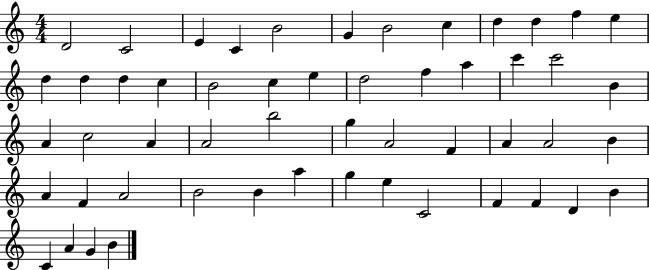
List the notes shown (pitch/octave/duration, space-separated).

D4/h C4/h E4/q C4/q B4/h G4/q B4/h C5/q D5/q D5/q F5/q E5/q D5/q D5/q D5/q C5/q B4/h C5/q E5/q D5/h F5/q A5/q C6/q C6/h B4/q A4/q C5/h A4/q A4/h B5/h G5/q A4/h F4/q A4/q A4/h B4/q A4/q F4/q A4/h B4/h B4/q A5/q G5/q E5/q C4/h F4/q F4/q D4/q B4/q C4/q A4/q G4/q B4/q